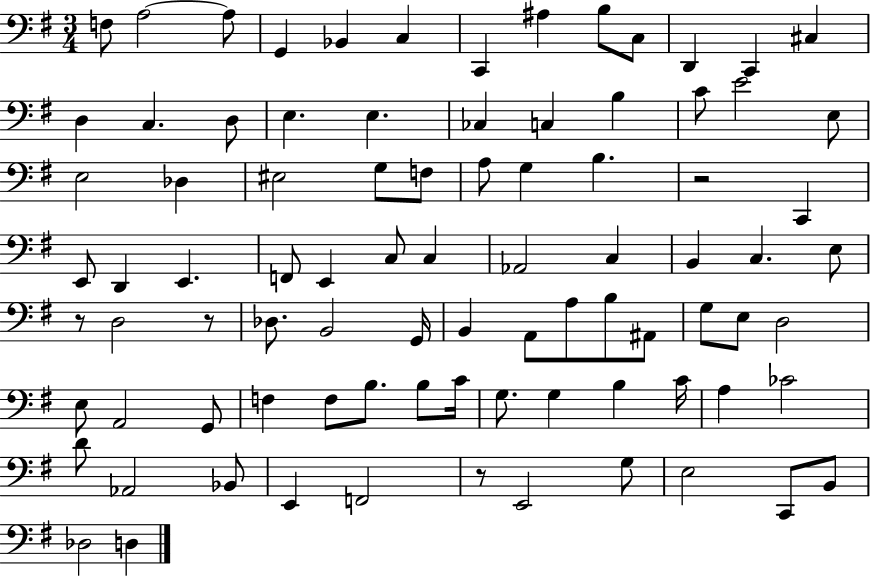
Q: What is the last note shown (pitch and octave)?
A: D3